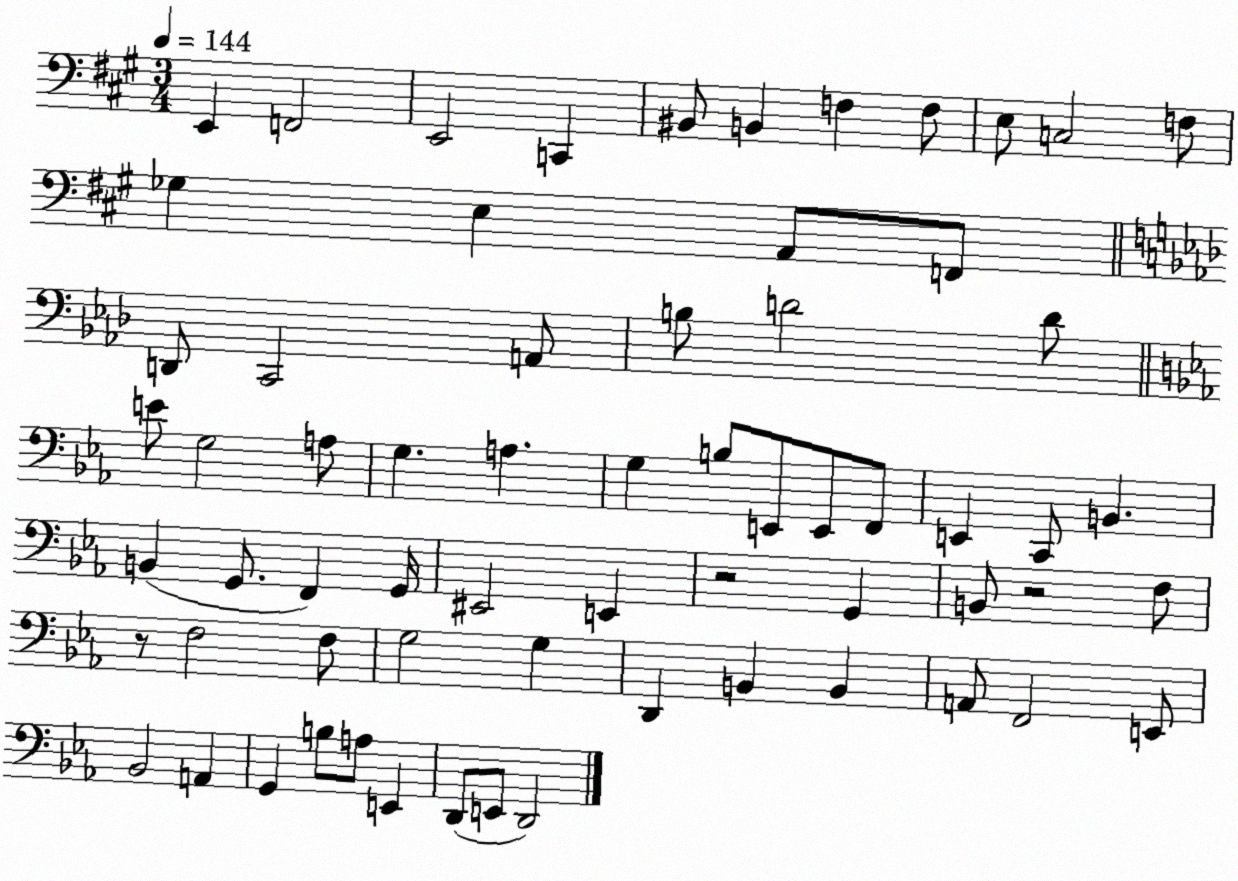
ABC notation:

X:1
T:
M:3/4
L:1/8
Q:1/4=144
K:A clef=bass
E,,2 =F,,4 | E,,4 =C,,2 | ^B,, =B,,2 =F,2 =F, | E, =C,4 =F, |
_G,2 E,2 A,, =F,, ||
K:Ab clef=bass
=D,, C,,4 =A,, | =B, =D4 =D ||
K:Eb clef=bass
=E G,4 =A, | G,3 =A,3 | G,2 =B, =E,, =E,, F,, | =E,,2 C,, =B,,3 |
(=B,,2 G,,3/2 F,,2) G,,/2 | ^E,,4 =E,,2 | z4 G,,2 | =B,, z4 F, |
z F,4 F, | G,4 G,2 | D,,2 =B,,2 =B,,2 | =A,, F,,4 =E,, |
B,,4 =A,,2 | G,,2 =B, =A, =E,,2 | (D,, =E,, D,,4) |]